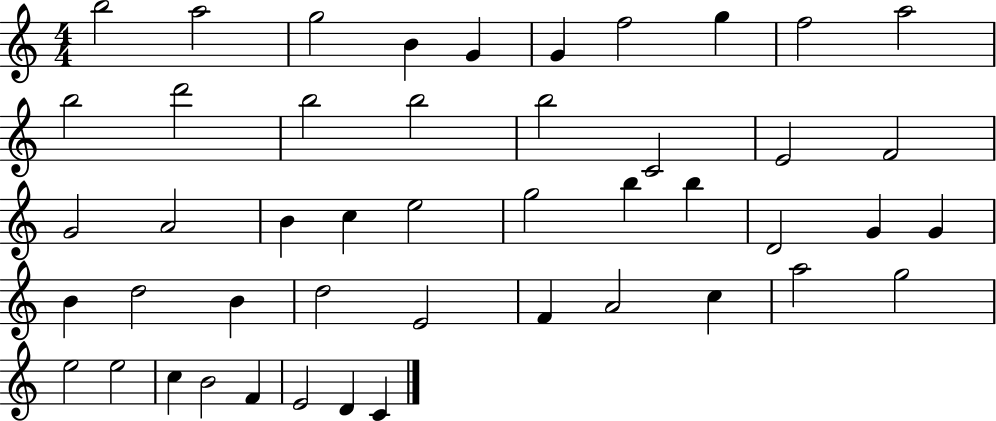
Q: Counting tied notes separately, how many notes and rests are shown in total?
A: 47